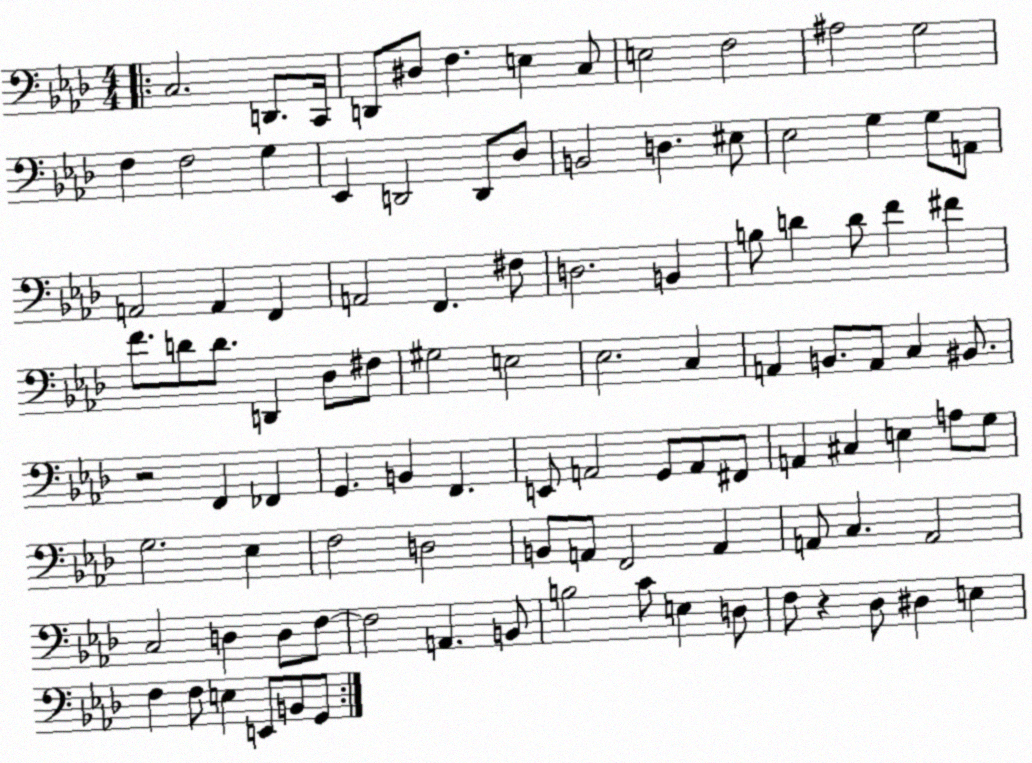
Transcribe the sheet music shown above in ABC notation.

X:1
T:
M:4/4
L:1/8
K:Ab clef=bass
|: C,6 =D,,3/2 C,,/2 | =D,, ^D, F,3 =E,2 C, | =E,4 F,4 | ^A,4 G,4 |
F,2 F,4 G,2 | E,,2 =D,,4 =D,, _D, | =B,,4 =D,3 ^E, | E,4 G,2 G, =A,, |
=A,,4 =A,,2 F,,2 | =A,,4 F,,3 ^F, | =D,6 =B,,2 | =B, =D2 =D F2 ^F2 |
F3/2 =D =D3/2 =D,,2 _D, ^F, | ^G,4 =E,4 | E,6 C,2 | =A,,2 =B,,3/2 =A,, C,2 ^B,,3/2 |
z4 F,,2 _F,,2 | G,,3 =B,,2 F,,3 | =E,, =A,,4 G,, =A,, ^F,, | =A,,2 ^C,2 =E,2 =A, G, |
G,6 E,2 | F,4 =D,4 | =B,, =A,, F,,4 =A,,2 | =A,, C,3 =A,,4 |
C,4 =D,2 =D, F,- | F,4 =A,,3 =B,, | =B,4 C =E,2 =D, | F, z2 D, ^D,2 =E,2 |
F,2 F, =E,2 =E,, =B,, G,, :|